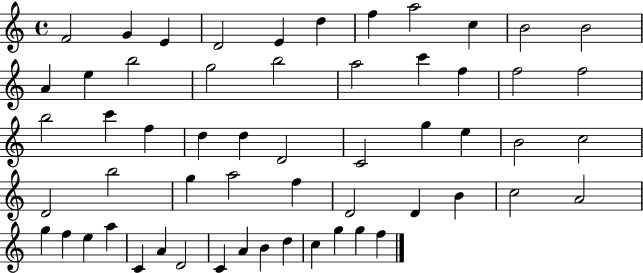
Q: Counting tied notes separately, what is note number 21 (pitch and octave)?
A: F5